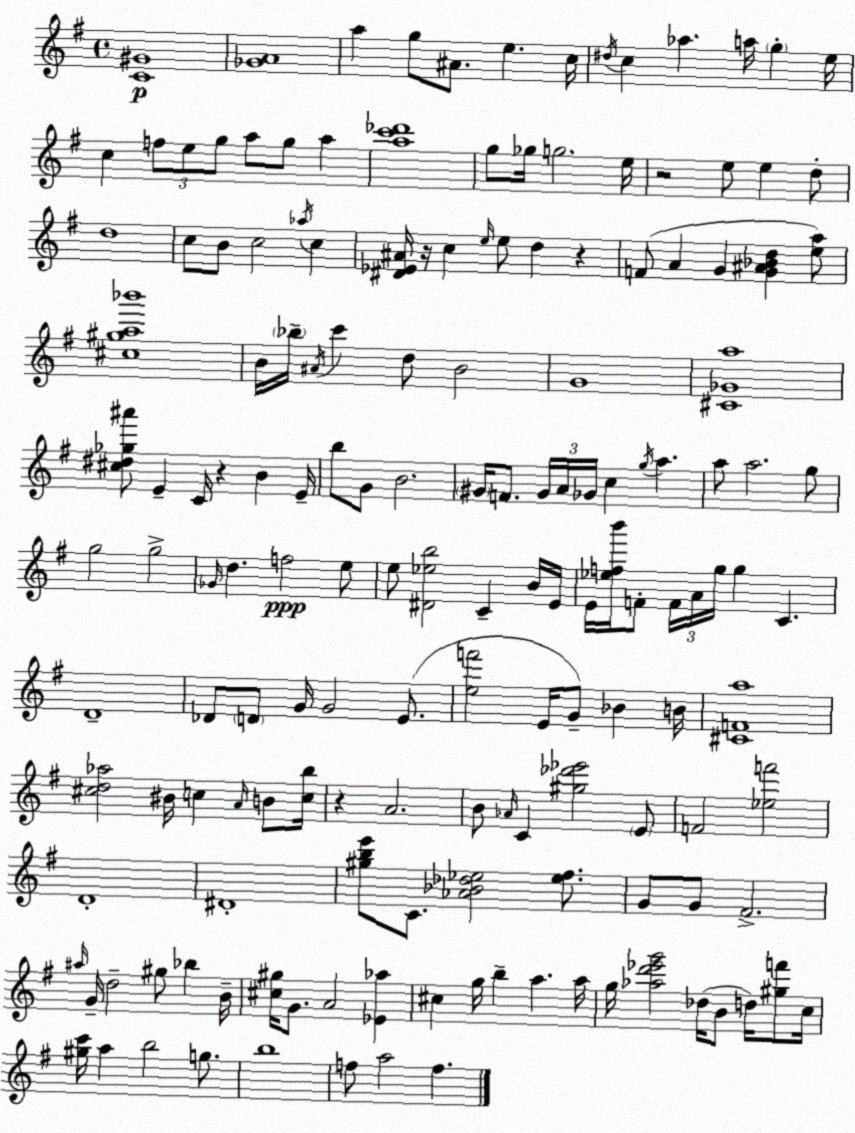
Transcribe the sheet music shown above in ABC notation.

X:1
T:
M:C
L:1/8
K:G
!p![C^G]8 | [_GA]8 | a2 g ^A3/2 e3 c/2 | {/^d/2} c2 _a3 =a/2 .g2 e/2 |
c2 (3=f e g a g a2 | [ac'_d']8 | g _g/2 =g6 e/2 | z4 e e2 .d |
d8 | c B c4 {/_a/2} c2 | [^D_E^A]/2 z/2 c2 {=e/2} =e =d2 z2 | (=F A2 G2 [G^A_Bd]2 [e=a]) |
[^c^ga_b']8 | B/2 !tenuto!_b/2 {/^A/2} c'2 d =B4 | G8 | [^C_Ga]8 |
[^c^d_g^a'] !tenuto!E2 =C/2 z2 B2 !tenuto!E/2 | b G B6 | ^G/2 =F3/2 (3^G/2 A/2 _G/2 c2 {/=g/2} a3 | a a6 g |
g4 !accent!g4 | {_G/2} d3 !ppp!=f4 e | e [^D_eb]4 !tenuto!C2 B/2 =E/2 | E/2 [_e=fb']/2 .=F (3=F/2 A/2 g/2 g2 C3 |
!tenuto!D8 | _D =D G/2 G4 (E3/2 | [e=f']4 E/2 !tenuto!G) _B2 =B/2 | [^C=Fa]8 |
[^cd_a]4 ^B/2 =c2 {=A/2} =B [=c=b]/2 | z2 A6 | B {_A/2} C2 [^g_d'_e']4 =E | =F4 [_e=f']4 |
.D8 | .^D8 | [^gbe'] C3/2 [_A_B_d_e]4 [_ef]3/2 | G G !accent!F6 |
{^a/2} !tenuto!G/2 !tenuto!d4 ^g _b2 !tenuto!=B/2 | [^c^g]/2 =G3/2 A4 [_E_a]2 | ^c2 g/2 !tenuto!b2 a3 a/2 | g/2 [_ad'_e'g']4 (_d/2 B =d/2) [^g=f'] c/2 |
[^gc']/2 a2 b4 =g3/2 | b8 | =f a4 =f3 |]